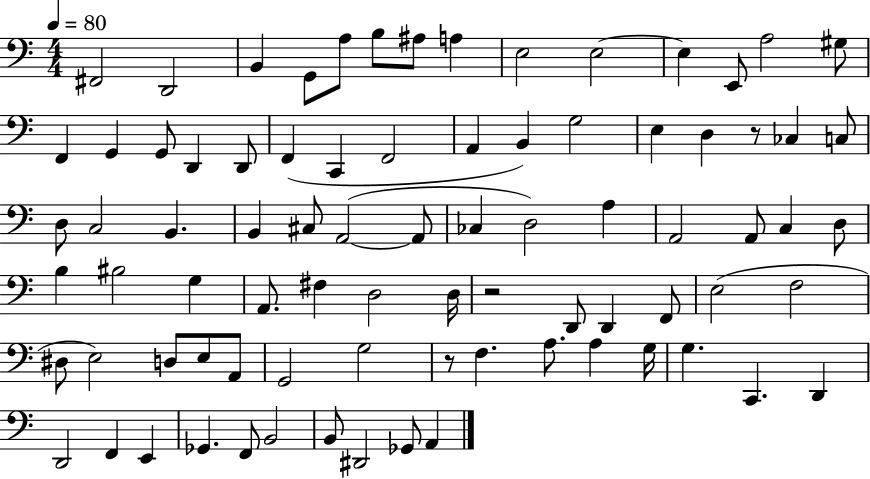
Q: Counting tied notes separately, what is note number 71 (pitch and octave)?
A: F2